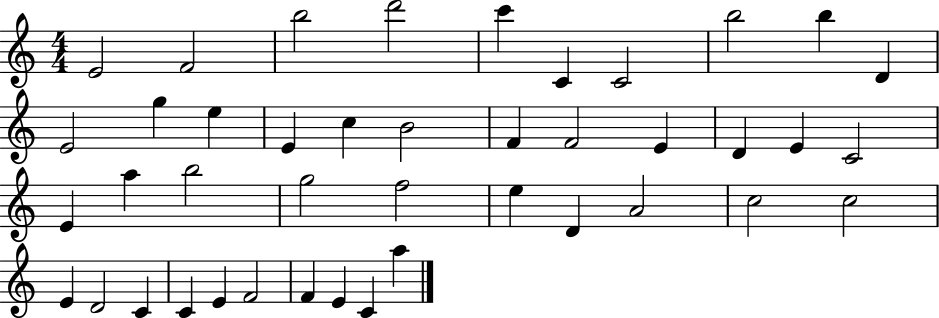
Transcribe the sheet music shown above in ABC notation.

X:1
T:
M:4/4
L:1/8
K:C
E4 F4 | b4 d'4 | c'2 C2 C4 | b4 b2 D2 |
E4 g2 e2 | E2 c2 B4 | F2 F4 E2 | D2 E2 C4 |
E2 a2 b4 | g4 f4 | e2 D2 A4 | c4 c4 |
E2 D4 C2 | C2 E2 F4 | F2 E2 C2 a2 |]